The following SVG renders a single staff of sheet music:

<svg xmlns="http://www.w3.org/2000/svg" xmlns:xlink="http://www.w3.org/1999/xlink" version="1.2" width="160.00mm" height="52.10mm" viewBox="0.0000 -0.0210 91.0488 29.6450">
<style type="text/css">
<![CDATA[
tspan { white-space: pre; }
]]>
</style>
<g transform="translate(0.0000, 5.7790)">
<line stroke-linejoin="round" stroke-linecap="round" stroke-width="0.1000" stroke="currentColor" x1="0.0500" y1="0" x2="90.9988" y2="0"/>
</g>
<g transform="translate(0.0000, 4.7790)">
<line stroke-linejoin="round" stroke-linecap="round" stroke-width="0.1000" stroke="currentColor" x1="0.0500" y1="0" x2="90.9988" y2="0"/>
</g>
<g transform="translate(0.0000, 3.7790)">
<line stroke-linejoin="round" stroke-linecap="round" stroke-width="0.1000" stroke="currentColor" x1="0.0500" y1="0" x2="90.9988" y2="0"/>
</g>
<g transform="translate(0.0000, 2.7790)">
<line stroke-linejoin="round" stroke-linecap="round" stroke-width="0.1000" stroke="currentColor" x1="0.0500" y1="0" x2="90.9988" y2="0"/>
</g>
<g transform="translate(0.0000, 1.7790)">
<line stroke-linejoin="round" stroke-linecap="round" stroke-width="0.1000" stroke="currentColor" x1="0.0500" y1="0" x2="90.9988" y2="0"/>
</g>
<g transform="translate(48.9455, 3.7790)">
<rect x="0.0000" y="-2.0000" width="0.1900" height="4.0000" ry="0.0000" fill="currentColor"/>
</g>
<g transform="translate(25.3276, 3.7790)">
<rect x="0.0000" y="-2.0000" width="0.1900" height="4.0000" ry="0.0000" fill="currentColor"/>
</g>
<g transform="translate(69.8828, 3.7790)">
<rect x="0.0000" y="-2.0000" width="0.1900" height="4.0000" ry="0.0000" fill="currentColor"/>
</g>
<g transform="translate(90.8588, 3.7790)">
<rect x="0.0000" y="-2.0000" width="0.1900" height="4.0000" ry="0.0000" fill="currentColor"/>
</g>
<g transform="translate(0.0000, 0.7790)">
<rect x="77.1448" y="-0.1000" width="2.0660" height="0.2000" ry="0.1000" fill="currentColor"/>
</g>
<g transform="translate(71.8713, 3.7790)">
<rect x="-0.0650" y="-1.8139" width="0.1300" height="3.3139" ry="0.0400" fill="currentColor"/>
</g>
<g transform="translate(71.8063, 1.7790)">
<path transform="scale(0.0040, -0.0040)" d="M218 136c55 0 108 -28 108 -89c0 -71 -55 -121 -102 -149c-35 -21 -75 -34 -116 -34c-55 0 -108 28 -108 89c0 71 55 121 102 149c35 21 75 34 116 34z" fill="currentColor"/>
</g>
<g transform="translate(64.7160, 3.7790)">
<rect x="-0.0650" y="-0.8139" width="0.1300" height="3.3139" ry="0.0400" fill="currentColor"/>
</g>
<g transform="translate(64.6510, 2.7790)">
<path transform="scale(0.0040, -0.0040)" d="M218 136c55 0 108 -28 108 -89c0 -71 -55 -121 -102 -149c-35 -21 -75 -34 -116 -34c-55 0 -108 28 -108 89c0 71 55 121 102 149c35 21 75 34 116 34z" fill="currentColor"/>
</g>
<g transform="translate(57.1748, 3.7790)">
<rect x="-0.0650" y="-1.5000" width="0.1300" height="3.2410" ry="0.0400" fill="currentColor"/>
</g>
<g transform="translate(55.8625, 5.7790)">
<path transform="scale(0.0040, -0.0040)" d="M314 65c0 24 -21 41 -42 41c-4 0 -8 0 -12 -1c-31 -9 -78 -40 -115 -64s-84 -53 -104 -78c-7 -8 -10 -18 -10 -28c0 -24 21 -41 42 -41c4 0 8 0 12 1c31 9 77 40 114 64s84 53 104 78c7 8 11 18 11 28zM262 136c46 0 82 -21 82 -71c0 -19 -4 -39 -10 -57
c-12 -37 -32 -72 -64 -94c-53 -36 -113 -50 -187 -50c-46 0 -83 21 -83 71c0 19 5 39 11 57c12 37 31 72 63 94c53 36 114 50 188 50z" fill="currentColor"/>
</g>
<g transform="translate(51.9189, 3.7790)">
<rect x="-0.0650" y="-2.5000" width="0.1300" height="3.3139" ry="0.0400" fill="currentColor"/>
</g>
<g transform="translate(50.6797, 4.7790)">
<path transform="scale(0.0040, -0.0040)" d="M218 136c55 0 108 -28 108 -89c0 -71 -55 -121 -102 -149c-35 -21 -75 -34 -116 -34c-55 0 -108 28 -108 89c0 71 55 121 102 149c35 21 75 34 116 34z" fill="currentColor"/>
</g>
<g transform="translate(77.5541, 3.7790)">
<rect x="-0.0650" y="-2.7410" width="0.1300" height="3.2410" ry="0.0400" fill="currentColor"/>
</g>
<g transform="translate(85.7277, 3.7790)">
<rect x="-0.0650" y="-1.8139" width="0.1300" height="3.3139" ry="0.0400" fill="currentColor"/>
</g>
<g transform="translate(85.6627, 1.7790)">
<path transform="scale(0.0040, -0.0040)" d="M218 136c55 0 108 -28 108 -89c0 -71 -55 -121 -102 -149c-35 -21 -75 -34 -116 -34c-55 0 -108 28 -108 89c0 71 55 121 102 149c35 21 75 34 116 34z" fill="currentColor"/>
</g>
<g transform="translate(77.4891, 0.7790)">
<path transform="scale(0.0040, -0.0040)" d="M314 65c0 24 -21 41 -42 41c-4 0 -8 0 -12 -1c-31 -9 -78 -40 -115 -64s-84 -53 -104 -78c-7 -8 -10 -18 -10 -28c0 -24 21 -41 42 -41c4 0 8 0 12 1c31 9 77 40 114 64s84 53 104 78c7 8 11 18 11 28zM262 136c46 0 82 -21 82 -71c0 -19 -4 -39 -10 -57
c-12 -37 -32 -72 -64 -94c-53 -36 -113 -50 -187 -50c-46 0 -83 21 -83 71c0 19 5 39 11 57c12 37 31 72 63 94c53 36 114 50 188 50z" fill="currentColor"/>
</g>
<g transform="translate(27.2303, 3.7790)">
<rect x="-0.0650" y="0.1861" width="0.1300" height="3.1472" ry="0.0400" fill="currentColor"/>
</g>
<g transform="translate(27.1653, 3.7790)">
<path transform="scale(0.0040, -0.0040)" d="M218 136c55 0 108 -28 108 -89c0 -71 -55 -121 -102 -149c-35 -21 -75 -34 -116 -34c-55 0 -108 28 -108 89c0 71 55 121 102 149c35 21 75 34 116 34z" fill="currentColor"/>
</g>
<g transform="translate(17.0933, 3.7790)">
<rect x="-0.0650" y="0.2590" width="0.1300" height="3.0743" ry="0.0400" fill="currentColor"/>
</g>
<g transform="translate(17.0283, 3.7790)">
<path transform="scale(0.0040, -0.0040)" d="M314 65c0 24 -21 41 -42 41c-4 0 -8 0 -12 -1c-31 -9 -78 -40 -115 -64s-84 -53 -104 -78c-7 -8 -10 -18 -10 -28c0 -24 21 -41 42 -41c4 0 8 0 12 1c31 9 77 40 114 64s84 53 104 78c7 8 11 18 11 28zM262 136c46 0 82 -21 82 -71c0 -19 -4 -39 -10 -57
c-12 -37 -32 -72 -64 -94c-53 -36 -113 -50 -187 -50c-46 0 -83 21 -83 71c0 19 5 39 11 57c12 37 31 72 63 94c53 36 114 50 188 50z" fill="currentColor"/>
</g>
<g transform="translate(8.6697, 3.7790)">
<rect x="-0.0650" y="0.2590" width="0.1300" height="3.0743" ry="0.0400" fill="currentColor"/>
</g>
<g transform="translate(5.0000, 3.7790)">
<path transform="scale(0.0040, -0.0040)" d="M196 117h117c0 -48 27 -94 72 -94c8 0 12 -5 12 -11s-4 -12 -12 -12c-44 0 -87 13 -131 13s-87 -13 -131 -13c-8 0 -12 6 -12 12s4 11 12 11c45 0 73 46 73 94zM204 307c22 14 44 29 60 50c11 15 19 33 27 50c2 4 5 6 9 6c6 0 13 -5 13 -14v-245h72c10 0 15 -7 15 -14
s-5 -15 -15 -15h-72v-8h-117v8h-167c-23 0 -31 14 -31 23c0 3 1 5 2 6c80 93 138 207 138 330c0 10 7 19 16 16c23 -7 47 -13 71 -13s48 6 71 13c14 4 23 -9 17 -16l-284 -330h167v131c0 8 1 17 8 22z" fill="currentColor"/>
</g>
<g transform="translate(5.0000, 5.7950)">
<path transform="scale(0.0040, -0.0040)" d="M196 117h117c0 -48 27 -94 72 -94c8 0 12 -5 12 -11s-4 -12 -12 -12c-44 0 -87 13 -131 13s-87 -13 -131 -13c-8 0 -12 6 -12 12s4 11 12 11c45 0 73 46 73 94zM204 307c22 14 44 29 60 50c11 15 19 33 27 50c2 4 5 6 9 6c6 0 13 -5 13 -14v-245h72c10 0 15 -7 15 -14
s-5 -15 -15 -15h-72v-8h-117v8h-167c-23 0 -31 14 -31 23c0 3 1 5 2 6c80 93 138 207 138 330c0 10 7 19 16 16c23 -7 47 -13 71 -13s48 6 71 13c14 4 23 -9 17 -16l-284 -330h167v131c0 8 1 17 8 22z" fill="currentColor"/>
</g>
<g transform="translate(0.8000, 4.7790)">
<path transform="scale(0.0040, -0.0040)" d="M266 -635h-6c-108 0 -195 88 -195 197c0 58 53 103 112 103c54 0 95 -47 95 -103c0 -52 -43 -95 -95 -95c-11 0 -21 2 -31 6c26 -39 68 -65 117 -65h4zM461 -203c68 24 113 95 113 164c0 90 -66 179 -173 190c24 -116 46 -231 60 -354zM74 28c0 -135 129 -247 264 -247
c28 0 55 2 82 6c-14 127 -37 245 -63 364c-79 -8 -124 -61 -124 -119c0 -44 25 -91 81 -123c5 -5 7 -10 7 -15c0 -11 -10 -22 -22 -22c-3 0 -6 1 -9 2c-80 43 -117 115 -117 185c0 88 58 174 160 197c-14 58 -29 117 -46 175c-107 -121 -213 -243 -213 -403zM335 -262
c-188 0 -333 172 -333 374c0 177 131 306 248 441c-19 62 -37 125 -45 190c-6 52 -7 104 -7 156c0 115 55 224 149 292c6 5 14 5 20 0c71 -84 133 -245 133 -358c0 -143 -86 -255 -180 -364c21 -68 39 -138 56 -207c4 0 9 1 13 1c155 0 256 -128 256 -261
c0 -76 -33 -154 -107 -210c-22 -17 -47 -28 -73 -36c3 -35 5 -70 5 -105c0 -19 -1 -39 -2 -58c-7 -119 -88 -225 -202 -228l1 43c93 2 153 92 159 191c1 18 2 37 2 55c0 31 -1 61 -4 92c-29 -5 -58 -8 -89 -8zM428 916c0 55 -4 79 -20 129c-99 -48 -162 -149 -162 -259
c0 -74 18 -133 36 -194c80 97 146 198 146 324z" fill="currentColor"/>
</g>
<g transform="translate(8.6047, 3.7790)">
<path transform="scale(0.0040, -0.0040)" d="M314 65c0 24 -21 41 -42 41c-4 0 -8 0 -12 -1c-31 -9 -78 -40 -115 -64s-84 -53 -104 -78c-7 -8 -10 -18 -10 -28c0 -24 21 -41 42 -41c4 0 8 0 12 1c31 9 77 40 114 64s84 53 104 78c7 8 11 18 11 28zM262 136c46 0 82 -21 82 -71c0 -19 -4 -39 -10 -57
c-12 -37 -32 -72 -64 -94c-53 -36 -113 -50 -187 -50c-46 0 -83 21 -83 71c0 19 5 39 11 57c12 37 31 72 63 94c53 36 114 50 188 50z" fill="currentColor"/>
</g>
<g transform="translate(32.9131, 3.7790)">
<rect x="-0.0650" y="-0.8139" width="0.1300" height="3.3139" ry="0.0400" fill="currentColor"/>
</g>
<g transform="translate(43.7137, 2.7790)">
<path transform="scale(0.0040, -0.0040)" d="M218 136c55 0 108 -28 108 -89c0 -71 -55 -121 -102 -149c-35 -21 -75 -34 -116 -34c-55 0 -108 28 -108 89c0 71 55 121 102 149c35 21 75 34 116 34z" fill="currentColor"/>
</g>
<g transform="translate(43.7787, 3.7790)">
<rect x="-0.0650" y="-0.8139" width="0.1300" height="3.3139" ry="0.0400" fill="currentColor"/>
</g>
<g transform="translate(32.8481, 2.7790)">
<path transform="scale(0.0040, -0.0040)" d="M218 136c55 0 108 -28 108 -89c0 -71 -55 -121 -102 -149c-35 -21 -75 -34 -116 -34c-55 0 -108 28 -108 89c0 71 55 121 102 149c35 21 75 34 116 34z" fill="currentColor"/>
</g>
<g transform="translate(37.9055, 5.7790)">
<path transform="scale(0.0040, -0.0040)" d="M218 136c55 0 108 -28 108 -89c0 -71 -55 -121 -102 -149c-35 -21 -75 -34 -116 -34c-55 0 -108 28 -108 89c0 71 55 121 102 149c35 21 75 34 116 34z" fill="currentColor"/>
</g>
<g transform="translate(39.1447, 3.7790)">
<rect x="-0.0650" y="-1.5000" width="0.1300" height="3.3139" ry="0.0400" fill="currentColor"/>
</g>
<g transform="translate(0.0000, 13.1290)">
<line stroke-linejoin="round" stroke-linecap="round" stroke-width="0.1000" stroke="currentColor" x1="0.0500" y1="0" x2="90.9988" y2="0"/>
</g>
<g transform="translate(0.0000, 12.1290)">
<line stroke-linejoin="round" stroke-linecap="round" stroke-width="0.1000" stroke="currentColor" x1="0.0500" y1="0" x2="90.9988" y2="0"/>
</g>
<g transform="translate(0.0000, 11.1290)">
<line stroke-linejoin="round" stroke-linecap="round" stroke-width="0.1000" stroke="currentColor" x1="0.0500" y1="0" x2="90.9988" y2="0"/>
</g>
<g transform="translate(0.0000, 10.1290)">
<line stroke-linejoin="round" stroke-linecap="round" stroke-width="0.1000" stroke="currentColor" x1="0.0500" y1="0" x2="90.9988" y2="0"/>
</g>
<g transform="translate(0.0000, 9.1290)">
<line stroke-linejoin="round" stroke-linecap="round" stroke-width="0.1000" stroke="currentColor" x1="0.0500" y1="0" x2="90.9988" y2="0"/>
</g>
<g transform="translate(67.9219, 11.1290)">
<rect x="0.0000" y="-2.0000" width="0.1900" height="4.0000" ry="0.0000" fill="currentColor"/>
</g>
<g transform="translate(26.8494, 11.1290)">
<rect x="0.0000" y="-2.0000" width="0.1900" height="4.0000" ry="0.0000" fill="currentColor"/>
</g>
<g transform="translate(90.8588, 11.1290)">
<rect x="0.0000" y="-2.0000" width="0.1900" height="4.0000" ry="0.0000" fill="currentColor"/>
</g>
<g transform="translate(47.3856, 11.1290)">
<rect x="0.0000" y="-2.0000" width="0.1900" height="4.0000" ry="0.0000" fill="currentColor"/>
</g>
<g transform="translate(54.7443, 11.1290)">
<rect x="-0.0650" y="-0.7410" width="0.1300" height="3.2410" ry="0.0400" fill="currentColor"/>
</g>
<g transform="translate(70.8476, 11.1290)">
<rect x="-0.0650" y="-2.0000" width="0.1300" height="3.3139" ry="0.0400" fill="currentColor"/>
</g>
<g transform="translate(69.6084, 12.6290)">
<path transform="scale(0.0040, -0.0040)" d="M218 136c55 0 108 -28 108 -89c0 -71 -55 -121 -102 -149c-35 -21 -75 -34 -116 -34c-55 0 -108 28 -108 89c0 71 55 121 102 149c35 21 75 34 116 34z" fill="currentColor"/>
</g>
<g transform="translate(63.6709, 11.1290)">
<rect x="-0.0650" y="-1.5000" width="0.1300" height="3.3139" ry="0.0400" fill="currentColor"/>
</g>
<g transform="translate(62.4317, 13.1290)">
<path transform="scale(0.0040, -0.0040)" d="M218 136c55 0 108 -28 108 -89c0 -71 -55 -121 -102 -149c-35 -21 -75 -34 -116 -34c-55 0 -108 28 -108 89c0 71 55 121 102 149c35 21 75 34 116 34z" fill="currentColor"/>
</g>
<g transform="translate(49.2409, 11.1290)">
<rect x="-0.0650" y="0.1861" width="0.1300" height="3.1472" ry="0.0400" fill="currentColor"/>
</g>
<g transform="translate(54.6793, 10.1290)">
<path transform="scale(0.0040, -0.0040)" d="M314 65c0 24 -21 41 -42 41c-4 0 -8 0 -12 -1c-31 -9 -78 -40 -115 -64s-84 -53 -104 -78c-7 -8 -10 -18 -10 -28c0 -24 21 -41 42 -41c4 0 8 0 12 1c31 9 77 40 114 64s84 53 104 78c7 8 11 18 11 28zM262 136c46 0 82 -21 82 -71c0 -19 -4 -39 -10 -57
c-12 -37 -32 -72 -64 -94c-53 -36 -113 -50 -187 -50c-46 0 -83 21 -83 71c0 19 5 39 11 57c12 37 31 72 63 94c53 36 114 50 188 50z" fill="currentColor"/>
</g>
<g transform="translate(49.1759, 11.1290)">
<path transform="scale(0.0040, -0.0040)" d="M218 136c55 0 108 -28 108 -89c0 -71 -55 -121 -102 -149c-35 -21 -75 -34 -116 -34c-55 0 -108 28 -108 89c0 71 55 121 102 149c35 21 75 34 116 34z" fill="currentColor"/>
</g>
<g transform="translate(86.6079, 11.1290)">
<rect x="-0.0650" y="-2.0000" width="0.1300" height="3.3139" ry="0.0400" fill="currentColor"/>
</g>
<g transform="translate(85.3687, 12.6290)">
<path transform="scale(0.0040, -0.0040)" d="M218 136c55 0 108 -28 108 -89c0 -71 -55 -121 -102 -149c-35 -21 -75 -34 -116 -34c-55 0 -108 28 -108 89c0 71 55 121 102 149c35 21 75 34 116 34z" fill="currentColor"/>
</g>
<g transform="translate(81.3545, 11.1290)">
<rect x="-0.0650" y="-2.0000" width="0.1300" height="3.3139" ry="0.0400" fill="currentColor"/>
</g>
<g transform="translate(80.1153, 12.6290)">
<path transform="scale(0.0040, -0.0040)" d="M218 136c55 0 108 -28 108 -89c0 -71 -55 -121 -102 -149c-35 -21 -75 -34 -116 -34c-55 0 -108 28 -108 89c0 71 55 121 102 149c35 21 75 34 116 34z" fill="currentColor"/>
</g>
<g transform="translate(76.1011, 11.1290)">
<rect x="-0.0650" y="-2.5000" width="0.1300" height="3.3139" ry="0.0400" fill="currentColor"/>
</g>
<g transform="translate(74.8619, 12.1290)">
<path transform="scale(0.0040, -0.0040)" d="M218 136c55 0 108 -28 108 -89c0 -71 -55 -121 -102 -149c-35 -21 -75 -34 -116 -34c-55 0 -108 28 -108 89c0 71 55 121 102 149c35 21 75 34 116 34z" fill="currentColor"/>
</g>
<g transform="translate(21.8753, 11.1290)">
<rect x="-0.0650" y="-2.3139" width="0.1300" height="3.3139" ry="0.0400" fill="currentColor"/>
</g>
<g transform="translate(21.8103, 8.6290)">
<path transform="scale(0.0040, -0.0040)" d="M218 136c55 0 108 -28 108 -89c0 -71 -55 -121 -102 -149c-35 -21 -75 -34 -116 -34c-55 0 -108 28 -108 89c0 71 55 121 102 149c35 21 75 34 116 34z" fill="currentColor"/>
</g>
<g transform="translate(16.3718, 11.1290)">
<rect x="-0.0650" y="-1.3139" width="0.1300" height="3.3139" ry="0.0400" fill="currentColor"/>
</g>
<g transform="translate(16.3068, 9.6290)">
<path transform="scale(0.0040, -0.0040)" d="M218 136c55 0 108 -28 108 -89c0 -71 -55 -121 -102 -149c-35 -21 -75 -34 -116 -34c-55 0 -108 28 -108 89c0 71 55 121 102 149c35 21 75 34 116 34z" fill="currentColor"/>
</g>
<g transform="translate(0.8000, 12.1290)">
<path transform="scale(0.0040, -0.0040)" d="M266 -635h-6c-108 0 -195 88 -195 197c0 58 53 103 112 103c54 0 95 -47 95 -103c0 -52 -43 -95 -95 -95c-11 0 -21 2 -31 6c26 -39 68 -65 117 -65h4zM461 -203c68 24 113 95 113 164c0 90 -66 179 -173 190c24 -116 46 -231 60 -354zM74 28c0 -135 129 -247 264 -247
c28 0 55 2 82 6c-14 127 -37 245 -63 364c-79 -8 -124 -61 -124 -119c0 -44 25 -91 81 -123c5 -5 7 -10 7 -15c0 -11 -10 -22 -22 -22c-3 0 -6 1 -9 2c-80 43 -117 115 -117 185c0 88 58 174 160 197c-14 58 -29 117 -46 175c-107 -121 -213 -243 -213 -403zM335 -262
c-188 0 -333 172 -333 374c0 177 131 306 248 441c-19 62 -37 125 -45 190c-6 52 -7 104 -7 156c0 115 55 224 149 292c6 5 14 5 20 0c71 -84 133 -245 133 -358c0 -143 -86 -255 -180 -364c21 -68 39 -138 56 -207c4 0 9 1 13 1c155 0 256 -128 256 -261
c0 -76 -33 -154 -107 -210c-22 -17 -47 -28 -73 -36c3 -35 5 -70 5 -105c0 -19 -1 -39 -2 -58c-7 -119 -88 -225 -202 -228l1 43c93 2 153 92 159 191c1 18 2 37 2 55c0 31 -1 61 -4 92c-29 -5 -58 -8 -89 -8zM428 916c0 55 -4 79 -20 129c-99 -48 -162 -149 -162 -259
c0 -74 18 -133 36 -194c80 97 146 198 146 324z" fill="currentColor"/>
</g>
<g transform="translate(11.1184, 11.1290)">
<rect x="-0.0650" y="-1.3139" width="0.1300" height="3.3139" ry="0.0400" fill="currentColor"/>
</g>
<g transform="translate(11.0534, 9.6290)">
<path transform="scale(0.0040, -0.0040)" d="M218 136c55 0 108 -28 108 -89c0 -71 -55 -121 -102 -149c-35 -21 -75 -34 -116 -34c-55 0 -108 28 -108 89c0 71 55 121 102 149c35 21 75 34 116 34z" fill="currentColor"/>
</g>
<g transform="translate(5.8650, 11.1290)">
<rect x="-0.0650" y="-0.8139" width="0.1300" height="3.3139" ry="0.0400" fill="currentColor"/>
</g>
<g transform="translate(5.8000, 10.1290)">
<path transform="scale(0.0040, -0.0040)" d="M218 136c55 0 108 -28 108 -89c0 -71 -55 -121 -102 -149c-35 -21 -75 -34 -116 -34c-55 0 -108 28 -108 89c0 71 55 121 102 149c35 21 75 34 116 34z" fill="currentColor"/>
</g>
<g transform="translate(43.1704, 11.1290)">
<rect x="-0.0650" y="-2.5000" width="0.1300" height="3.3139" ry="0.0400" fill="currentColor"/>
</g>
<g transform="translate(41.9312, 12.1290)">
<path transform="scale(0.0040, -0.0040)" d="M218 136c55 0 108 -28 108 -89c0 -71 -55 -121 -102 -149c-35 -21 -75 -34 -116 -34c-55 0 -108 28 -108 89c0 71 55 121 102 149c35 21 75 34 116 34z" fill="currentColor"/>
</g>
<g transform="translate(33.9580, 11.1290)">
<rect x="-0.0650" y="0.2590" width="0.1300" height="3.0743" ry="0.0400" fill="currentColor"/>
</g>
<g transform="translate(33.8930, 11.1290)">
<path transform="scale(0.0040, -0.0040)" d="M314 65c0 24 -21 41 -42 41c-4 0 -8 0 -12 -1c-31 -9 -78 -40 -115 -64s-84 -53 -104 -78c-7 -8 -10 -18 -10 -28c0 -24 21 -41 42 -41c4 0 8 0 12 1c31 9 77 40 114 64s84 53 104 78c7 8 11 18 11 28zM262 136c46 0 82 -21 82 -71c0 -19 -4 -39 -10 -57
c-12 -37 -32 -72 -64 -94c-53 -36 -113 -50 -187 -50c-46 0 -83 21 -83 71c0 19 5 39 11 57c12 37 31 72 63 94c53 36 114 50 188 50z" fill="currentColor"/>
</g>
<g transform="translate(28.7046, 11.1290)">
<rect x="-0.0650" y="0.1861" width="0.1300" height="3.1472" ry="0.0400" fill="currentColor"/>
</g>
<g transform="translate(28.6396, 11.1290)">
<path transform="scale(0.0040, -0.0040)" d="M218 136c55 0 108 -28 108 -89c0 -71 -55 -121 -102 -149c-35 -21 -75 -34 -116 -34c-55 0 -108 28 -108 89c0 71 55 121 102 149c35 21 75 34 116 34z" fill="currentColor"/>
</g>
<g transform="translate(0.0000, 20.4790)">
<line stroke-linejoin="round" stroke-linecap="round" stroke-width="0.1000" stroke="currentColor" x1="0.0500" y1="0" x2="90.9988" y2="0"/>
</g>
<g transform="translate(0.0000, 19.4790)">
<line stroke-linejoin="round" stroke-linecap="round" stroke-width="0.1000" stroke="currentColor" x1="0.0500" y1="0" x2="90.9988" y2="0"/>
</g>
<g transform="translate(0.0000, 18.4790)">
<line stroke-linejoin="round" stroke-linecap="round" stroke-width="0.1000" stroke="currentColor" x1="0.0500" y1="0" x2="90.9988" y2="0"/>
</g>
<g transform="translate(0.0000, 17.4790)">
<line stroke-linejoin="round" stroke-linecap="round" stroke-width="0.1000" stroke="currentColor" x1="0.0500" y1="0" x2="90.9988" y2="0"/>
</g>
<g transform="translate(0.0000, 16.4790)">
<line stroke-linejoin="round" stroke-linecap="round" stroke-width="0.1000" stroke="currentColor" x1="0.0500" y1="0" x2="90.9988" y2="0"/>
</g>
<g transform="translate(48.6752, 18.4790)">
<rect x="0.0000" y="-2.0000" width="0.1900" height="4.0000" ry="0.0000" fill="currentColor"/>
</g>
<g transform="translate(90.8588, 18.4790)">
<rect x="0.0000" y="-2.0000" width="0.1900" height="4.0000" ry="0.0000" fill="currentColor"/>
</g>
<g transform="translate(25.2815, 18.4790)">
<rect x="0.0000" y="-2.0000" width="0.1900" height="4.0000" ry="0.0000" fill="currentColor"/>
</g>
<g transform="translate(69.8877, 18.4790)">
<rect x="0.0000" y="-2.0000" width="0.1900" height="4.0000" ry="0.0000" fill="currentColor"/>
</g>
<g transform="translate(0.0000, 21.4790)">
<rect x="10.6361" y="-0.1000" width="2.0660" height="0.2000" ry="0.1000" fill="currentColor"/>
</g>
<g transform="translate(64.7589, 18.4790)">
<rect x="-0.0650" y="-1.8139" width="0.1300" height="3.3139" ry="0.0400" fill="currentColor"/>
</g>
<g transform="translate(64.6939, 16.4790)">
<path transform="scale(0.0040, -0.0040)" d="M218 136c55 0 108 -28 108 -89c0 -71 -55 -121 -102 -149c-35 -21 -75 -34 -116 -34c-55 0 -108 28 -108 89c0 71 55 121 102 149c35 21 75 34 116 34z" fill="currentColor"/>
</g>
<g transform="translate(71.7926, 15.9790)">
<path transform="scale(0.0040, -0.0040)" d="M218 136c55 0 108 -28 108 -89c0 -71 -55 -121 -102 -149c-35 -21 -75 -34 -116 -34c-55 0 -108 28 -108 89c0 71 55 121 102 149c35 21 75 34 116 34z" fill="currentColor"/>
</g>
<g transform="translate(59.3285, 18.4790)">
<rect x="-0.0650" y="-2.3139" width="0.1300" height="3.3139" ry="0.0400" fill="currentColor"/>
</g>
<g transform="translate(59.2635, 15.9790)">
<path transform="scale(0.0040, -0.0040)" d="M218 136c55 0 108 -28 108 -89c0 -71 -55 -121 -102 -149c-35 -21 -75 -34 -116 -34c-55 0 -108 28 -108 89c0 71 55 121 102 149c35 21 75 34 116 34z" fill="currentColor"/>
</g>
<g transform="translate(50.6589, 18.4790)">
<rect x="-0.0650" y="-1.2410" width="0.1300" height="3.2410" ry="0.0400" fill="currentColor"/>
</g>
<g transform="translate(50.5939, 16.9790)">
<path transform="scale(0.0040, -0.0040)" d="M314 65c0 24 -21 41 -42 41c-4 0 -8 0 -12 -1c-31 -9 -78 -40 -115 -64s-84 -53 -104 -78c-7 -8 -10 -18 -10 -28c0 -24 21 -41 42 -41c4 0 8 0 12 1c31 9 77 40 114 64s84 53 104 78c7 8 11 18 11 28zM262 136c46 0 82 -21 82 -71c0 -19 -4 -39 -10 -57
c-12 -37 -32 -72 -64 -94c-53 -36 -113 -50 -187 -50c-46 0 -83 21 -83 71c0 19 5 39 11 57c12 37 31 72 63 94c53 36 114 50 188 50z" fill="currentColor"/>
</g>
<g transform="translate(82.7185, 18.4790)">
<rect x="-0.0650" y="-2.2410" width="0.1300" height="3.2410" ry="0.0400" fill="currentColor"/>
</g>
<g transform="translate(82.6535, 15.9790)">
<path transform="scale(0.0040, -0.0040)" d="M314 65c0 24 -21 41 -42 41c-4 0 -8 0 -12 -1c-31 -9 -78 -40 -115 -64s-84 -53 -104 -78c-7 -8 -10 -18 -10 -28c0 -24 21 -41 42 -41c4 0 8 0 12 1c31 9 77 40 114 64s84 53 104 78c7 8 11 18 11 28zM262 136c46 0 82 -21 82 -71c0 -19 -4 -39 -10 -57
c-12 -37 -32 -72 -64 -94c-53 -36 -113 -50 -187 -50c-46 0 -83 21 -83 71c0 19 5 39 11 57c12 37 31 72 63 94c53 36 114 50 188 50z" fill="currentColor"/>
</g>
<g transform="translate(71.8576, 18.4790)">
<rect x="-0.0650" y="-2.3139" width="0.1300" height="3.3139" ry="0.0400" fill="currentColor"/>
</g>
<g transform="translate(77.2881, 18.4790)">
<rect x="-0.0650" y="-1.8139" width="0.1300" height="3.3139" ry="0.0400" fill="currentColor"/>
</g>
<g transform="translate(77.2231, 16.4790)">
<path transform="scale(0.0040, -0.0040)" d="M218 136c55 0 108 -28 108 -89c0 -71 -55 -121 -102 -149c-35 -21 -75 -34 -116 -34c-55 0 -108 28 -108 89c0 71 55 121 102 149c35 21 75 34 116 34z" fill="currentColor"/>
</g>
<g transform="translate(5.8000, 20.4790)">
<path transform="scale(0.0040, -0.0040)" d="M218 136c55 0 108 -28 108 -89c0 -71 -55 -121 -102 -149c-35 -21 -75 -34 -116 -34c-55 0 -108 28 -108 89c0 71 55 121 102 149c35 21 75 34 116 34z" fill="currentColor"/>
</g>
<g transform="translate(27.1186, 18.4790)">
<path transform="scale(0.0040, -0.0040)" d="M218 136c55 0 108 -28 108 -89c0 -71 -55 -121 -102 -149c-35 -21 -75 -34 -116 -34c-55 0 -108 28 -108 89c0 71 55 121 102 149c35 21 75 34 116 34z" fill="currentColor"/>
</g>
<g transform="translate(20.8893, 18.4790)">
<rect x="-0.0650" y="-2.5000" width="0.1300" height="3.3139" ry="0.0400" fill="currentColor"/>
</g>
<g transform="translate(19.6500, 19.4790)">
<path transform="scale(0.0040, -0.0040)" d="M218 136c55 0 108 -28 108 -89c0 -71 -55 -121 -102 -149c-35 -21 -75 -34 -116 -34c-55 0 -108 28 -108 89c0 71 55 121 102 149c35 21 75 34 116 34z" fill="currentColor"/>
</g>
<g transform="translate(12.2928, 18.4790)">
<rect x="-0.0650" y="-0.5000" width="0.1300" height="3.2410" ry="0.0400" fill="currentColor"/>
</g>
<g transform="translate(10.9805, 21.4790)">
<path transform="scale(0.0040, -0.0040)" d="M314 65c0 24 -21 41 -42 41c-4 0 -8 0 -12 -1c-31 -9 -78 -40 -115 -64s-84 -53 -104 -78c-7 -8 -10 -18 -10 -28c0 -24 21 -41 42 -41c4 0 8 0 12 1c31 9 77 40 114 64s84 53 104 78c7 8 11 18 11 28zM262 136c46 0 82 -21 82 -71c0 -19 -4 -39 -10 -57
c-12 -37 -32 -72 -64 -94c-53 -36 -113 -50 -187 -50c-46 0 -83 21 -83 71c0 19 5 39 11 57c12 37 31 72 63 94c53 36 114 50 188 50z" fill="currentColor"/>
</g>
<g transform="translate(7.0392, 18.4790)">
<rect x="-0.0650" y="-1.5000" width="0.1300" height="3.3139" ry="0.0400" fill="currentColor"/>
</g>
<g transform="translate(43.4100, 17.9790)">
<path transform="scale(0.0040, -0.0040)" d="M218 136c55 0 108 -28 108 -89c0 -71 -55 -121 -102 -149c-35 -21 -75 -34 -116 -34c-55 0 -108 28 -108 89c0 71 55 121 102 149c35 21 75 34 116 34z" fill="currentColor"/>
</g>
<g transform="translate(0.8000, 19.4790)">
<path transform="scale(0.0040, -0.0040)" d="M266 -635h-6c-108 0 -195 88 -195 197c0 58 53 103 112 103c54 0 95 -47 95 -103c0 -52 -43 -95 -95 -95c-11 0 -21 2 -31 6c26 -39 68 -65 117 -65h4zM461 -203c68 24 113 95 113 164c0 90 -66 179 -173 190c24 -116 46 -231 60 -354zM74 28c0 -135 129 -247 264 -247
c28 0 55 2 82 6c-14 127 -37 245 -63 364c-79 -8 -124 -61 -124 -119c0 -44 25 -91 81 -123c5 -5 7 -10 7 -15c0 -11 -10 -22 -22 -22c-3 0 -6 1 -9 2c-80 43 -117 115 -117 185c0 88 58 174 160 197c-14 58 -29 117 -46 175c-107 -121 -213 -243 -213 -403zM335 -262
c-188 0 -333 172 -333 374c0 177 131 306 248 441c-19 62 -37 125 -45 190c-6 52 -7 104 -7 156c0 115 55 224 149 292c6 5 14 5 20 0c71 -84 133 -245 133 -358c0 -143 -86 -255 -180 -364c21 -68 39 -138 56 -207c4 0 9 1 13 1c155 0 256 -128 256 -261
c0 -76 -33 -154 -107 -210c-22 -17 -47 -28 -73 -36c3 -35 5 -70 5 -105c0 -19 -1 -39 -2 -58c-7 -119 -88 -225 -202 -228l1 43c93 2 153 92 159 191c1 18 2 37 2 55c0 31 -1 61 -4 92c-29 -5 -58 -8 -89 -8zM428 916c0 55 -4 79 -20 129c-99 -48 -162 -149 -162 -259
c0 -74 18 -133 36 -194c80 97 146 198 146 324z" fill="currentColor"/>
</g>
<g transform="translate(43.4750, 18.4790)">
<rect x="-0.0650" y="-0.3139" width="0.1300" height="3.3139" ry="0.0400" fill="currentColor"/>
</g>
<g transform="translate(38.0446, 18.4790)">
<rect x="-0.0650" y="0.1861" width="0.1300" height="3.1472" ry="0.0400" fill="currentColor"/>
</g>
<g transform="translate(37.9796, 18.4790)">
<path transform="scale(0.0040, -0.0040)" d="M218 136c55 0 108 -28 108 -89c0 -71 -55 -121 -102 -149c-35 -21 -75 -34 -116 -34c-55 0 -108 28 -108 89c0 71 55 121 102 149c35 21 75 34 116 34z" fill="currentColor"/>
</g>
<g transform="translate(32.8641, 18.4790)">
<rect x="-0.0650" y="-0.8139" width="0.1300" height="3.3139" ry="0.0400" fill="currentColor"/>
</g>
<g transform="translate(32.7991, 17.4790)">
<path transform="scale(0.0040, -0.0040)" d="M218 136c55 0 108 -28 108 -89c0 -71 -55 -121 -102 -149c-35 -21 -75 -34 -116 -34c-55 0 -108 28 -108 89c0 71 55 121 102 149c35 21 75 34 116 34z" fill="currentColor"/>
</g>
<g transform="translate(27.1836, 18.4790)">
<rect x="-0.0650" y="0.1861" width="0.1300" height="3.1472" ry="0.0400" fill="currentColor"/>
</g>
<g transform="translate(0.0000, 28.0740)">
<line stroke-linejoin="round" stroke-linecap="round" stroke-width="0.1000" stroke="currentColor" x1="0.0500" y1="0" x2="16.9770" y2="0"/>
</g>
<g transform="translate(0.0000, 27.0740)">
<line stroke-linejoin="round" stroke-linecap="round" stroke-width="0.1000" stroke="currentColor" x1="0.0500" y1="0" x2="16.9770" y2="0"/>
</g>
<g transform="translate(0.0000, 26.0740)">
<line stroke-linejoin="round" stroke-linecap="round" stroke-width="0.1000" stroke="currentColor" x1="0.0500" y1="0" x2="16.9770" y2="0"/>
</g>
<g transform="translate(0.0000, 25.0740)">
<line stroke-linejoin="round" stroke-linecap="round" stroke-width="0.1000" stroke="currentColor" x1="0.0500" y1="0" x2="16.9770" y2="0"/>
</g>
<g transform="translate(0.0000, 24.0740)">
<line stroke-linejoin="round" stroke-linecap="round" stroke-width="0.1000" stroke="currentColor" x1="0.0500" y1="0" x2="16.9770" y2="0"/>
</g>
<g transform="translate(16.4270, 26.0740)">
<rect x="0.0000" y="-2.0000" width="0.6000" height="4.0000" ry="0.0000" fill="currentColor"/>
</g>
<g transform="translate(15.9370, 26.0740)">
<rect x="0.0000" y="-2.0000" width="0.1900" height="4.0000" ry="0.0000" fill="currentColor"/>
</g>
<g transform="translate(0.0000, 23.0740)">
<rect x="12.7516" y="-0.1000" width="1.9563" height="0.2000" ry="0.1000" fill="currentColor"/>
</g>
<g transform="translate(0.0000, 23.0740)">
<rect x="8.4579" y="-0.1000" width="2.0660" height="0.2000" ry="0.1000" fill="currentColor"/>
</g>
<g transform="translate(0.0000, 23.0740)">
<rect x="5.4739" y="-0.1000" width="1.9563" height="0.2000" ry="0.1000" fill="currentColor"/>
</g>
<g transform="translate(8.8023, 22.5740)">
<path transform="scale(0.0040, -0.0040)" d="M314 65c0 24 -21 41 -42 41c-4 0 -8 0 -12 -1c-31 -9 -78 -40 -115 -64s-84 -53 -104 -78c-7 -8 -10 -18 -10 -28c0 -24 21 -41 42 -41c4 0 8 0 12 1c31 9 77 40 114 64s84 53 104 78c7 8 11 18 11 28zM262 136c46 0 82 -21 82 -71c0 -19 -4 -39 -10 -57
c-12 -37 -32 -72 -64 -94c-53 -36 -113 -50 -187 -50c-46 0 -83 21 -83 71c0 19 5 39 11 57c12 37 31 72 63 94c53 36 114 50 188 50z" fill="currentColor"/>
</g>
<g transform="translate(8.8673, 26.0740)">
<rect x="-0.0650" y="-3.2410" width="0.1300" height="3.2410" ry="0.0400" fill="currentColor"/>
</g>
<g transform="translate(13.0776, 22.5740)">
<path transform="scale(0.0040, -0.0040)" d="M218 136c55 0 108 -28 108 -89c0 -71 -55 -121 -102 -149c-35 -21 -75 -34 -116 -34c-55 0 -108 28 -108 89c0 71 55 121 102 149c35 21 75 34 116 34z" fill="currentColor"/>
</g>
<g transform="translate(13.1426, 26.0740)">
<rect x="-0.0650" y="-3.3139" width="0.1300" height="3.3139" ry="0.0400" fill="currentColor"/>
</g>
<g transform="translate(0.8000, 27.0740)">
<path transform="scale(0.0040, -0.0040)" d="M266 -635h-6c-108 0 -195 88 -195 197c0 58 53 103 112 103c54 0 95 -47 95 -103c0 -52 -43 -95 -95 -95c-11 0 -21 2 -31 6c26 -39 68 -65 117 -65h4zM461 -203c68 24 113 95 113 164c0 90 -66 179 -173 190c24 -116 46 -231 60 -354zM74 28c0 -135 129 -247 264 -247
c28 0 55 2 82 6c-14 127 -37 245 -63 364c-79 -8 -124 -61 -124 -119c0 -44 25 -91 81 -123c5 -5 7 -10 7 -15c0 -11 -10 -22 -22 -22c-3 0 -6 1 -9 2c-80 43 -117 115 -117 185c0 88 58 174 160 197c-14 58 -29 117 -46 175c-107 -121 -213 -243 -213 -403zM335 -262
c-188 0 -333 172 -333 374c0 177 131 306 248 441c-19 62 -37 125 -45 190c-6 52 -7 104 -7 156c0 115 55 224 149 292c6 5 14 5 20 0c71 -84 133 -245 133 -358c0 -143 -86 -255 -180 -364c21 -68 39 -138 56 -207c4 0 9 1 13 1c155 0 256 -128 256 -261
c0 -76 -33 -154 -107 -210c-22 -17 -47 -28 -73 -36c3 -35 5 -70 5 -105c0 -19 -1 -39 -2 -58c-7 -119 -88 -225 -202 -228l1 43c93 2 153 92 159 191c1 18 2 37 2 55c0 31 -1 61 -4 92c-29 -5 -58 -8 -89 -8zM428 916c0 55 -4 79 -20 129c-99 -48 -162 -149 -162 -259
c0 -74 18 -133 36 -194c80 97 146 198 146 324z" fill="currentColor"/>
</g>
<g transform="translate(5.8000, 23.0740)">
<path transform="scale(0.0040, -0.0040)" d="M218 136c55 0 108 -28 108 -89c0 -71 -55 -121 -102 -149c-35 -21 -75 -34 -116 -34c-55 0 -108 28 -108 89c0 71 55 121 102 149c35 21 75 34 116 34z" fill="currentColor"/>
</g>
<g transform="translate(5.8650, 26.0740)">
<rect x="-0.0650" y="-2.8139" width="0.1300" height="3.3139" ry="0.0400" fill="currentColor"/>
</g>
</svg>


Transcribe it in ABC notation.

X:1
T:
M:4/4
L:1/8
K:C
B4 B4 | B2 d2 E2 d2 | G2 E4 d2 | f2 a4 f2 |
d2 e2 e2 g2 | B2 B4 G2 | B2 d4 E2 | F2 G2 F2 F2 |
E2 C4 G2 | B2 d2 B2 c2 | e4 g2 f2 | g2 f2 g4 |
a2 b4 b2 |]